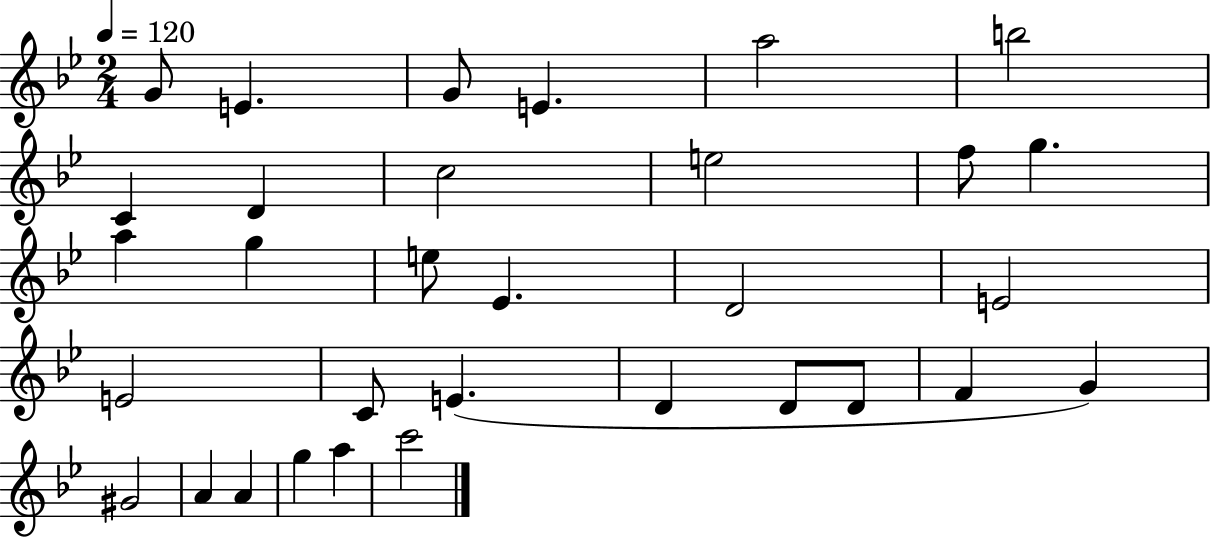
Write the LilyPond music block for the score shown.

{
  \clef treble
  \numericTimeSignature
  \time 2/4
  \key bes \major
  \tempo 4 = 120
  g'8 e'4. | g'8 e'4. | a''2 | b''2 | \break c'4 d'4 | c''2 | e''2 | f''8 g''4. | \break a''4 g''4 | e''8 ees'4. | d'2 | e'2 | \break e'2 | c'8 e'4.( | d'4 d'8 d'8 | f'4 g'4) | \break gis'2 | a'4 a'4 | g''4 a''4 | c'''2 | \break \bar "|."
}